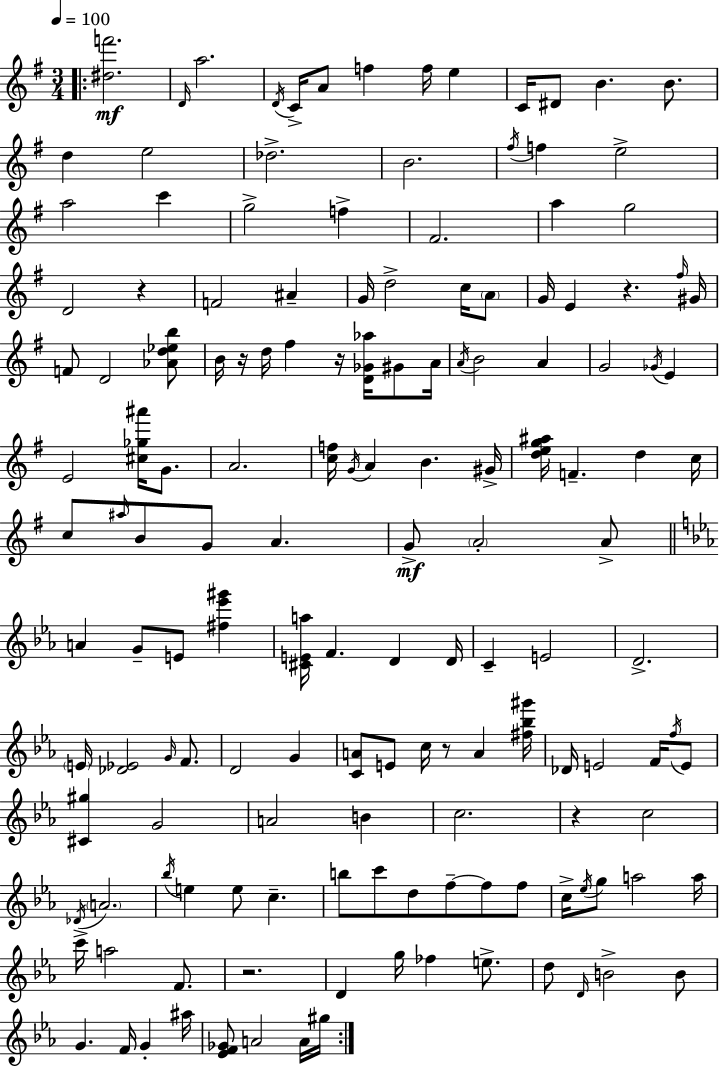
{
  \clef treble
  \numericTimeSignature
  \time 3/4
  \key g \major
  \tempo 4 = 100
  \repeat volta 2 { \bar ".|:" <dis'' f'''>2.\mf | \grace { d'16 } a''2. | \acciaccatura { d'16 } c'16-> a'8 f''4 f''16 e''4 | c'16 dis'8 b'4. b'8. | \break d''4 e''2 | des''2.-> | b'2. | \acciaccatura { fis''16 } f''4 e''2-> | \break a''2 c'''4 | g''2-> f''4-> | fis'2. | a''4 g''2 | \break d'2 r4 | f'2 ais'4-- | g'16 d''2-> c''16 \parenthesize a'8 | g'16 e'4 r4. \grace { fis''16 } gis'16 | \break f'8 d'2 <aes' d'' ees'' b''>8 | b'16 r16 d''16 fis''4 r16 <d' ges' aes''>16 gis'8 a'16 | \acciaccatura { a'16 } b'2 a'4 | g'2 \acciaccatura { ges'16 } e'4 | \break e'2 <cis'' ges'' ais'''>16 g'8. | a'2. | <c'' f''>16 \acciaccatura { g'16 } a'4 b'4. gis'16-> | <d'' e'' g'' ais''>16 f'4.-- d''4 c''16 | \break c''8 \grace { ais''16 } b'8 g'8 a'4. | g'8->\mf \parenthesize a'2-. a'8-> | \bar "||" \break \key ees \major a'4 g'8-- e'8 <fis'' ees''' gis'''>4 | <cis' e' a''>16 f'4. d'4 d'16 | c'4-- e'2 | d'2.-> | \break \parenthesize e'16 <des' ees'>2 \grace { g'16 } f'8. | d'2 g'4 | <c' a'>8 e'8 c''16 r8 a'4 <fis'' bes'' gis'''>16 | des'16 e'2 f'16 \acciaccatura { f''16 } e'8 | \break <cis' gis''>4 g'2 | a'2 b'4 | c''2. | r4 c''2 | \break \acciaccatura { des'16 } \parenthesize a'2. | \acciaccatura { bes''16 } e''4 e''8 c''4.-- | b''8 c'''8 d''8 f''8--~ f''8 f''8 | c''16-> \acciaccatura { ees''16 } g''8 a''2 a''16 | \break c'''16-> a''2 f'8. | r2. | d'4 g''16 fes''4 e''8.-> | d''8 \grace { d'16 } b'2-> b'8 | \break g'4. f'16 g'4-. ais''16 | <ees' f' ges'>8 a'2 a'16 gis''16 | }
}